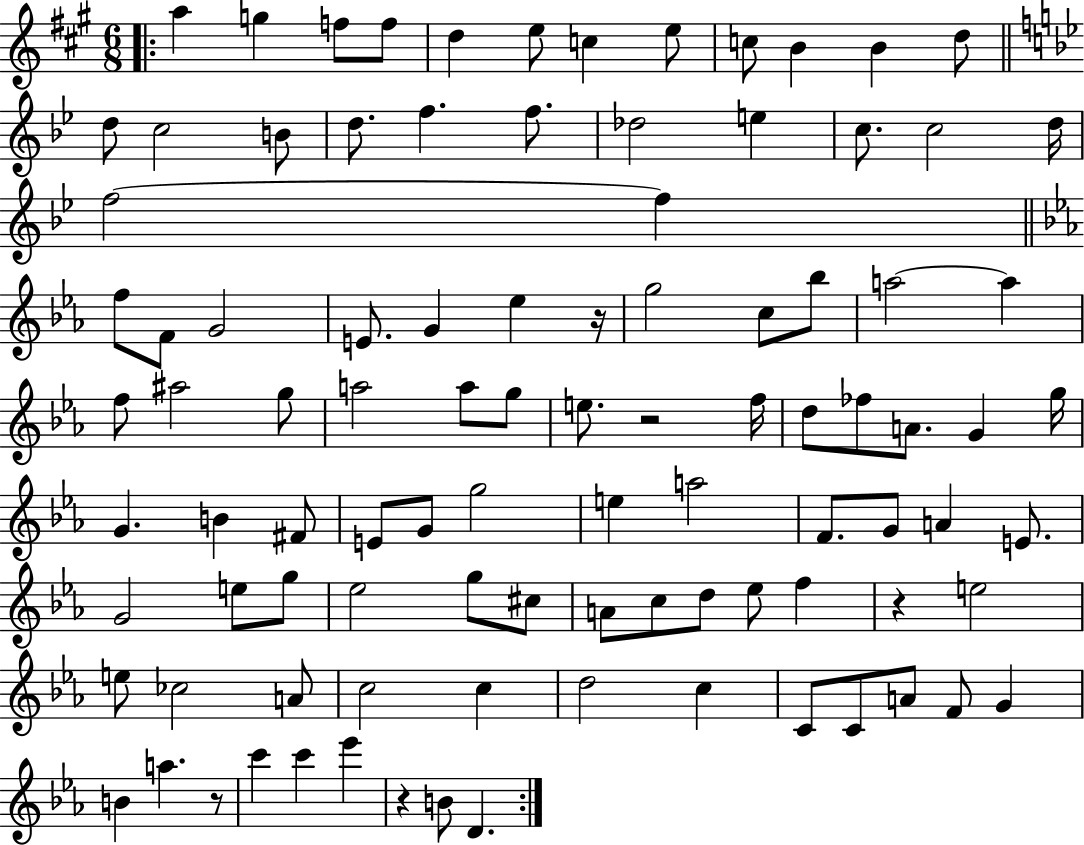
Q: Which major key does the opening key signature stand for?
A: A major